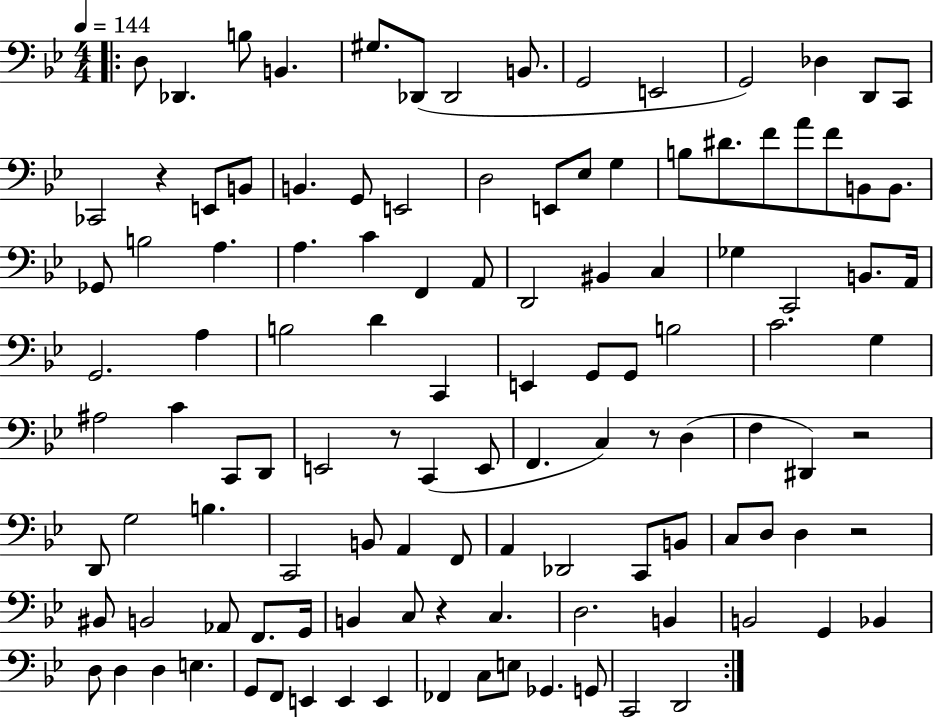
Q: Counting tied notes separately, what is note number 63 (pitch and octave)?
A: E2